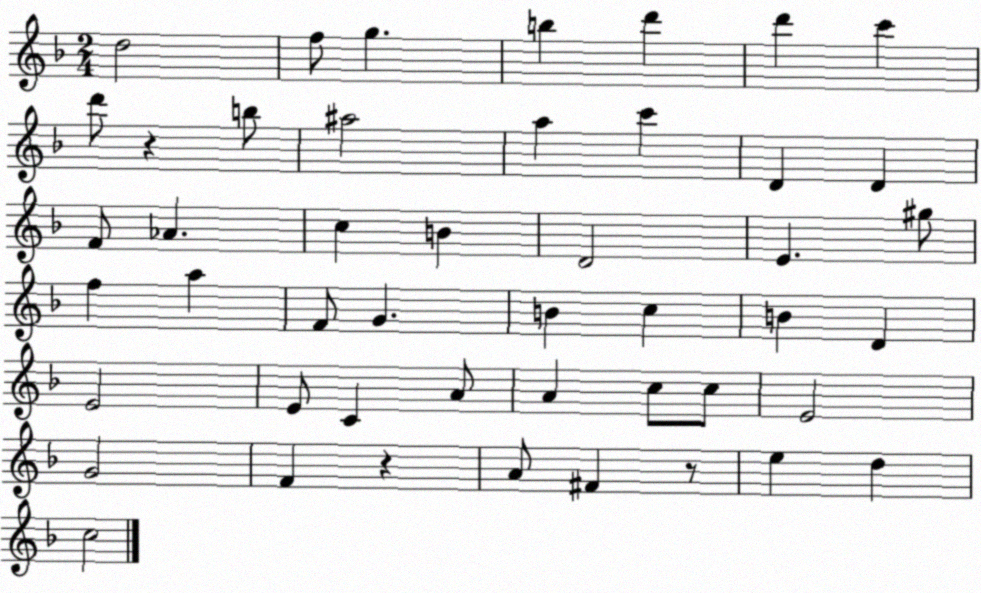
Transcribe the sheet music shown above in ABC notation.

X:1
T:
M:2/4
L:1/8
K:F
d4 | f g3 | =b2 d'2 | d'2 c'2 |
d' z2 =b | ^a4 | a2 c'2 | D2 D2 |
F _A3 | c2 =B2 | D4 | E3 ^g |
f2 a2 | F G3 | =B2 c2 | =B2 D2 |
E4 | E C2 A | A2 c c | E4 |
G4 | F2 z2 | A ^F2 z | e2 d2 |
c4 |]